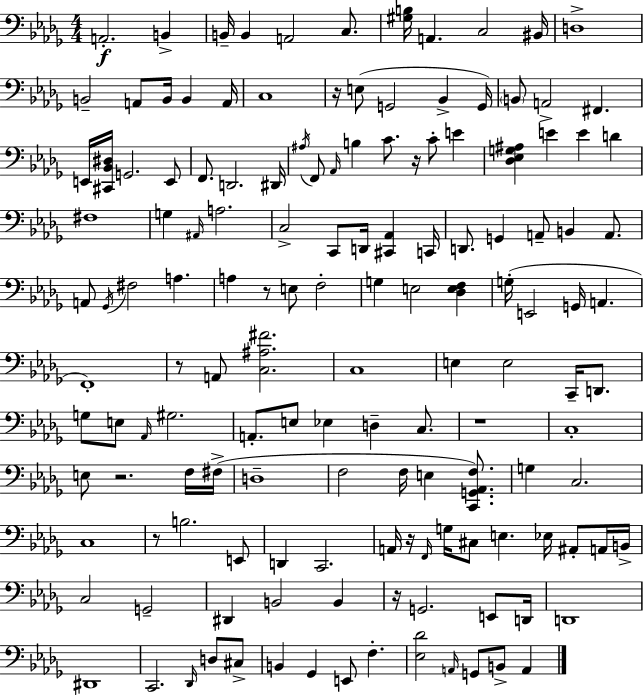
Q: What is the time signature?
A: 4/4